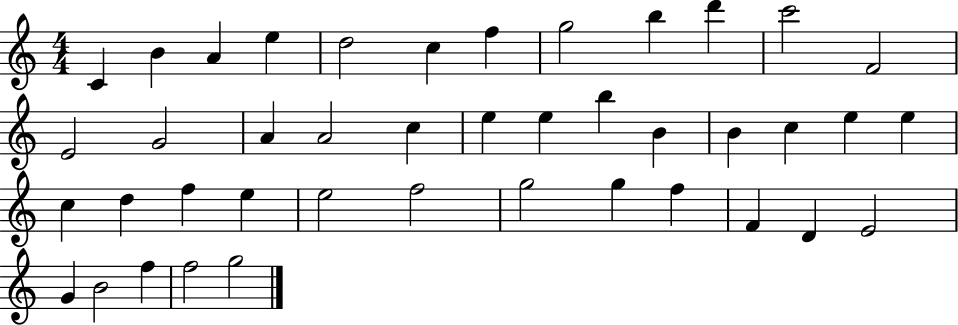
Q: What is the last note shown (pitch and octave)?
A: G5